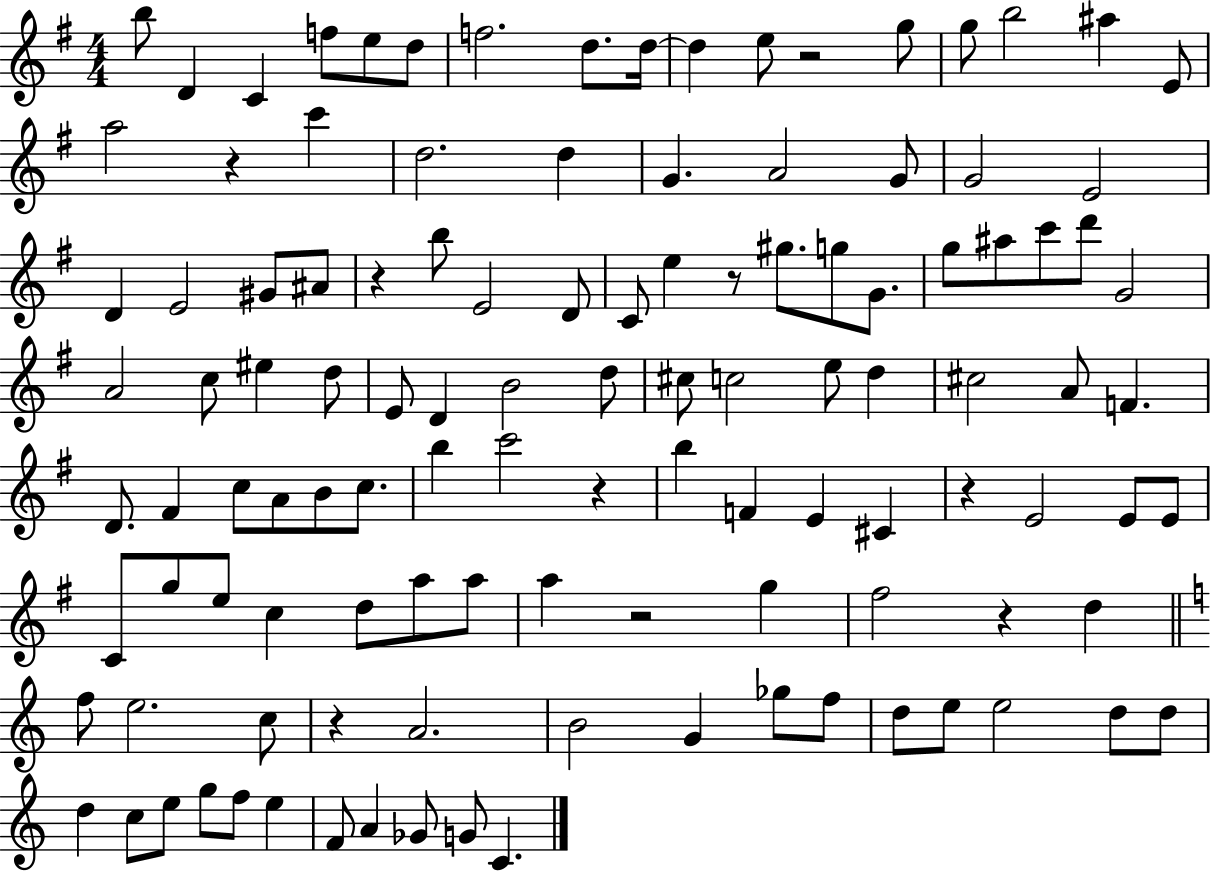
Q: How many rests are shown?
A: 9